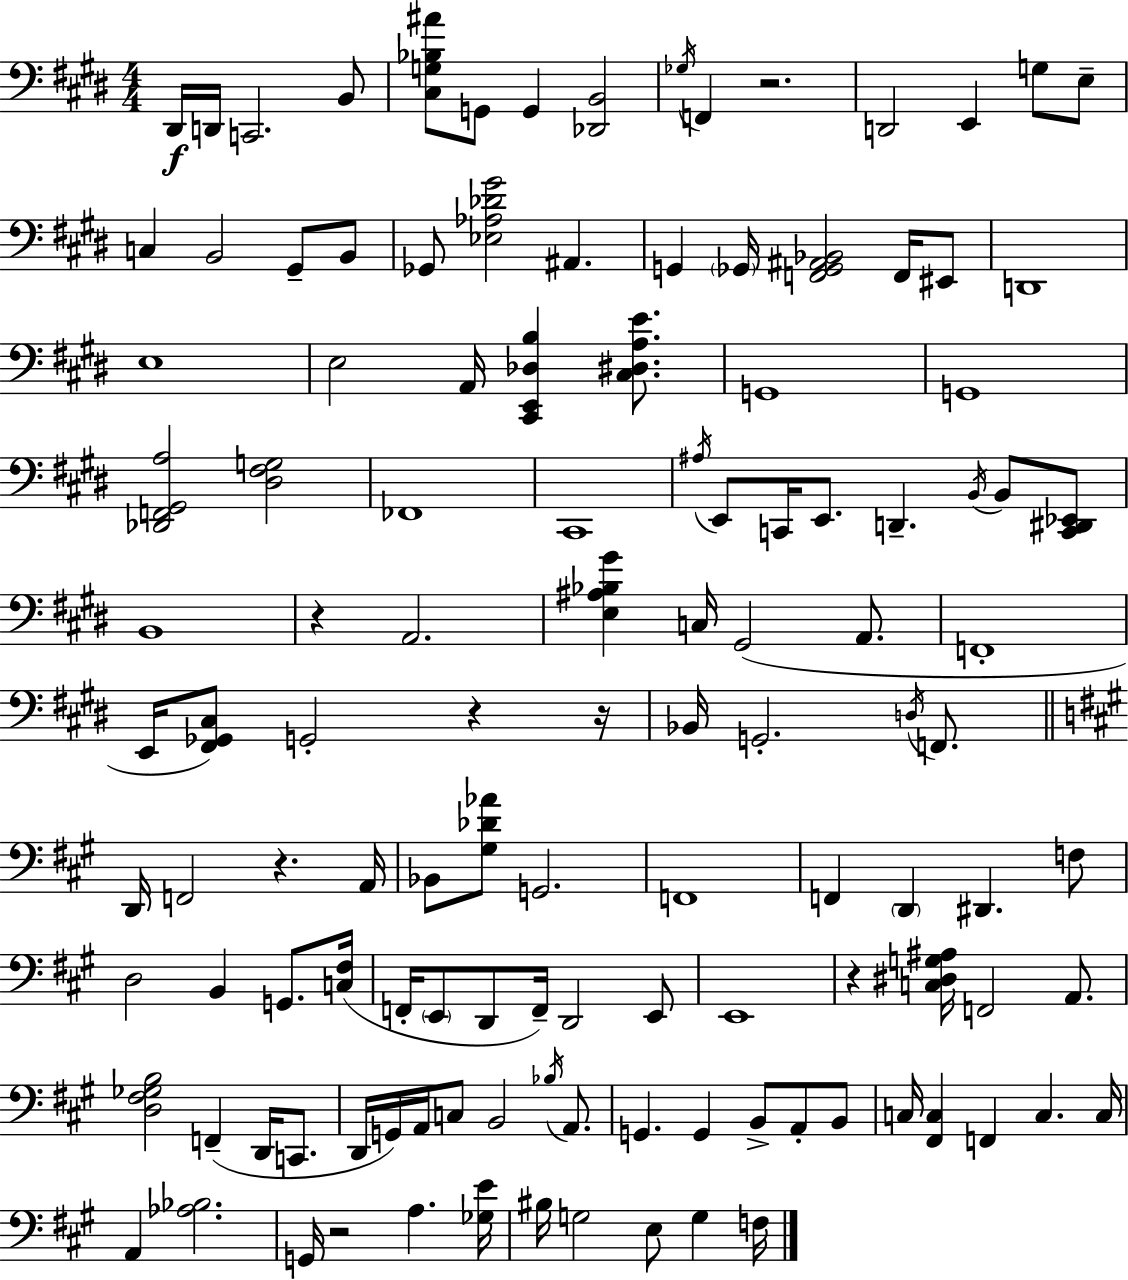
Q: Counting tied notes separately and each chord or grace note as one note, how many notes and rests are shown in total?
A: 123